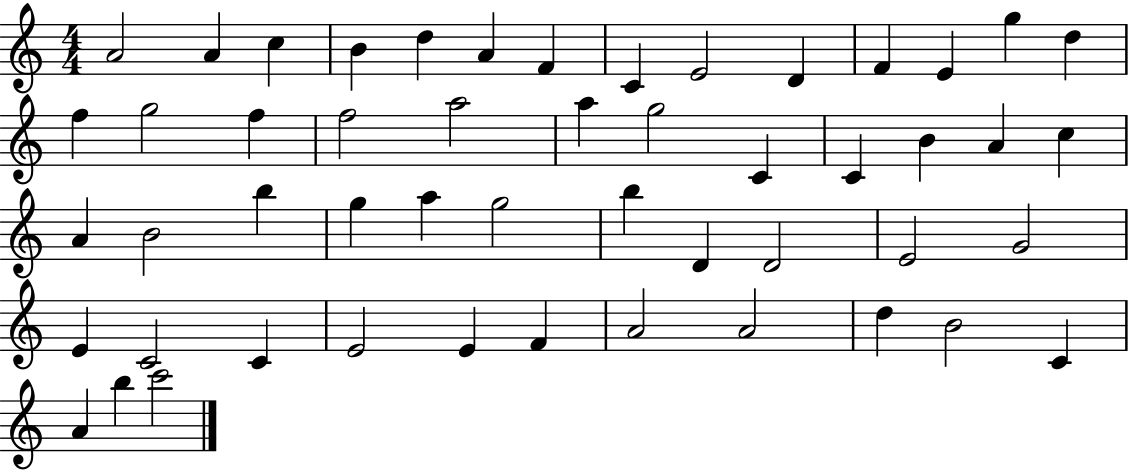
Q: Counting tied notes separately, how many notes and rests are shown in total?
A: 51